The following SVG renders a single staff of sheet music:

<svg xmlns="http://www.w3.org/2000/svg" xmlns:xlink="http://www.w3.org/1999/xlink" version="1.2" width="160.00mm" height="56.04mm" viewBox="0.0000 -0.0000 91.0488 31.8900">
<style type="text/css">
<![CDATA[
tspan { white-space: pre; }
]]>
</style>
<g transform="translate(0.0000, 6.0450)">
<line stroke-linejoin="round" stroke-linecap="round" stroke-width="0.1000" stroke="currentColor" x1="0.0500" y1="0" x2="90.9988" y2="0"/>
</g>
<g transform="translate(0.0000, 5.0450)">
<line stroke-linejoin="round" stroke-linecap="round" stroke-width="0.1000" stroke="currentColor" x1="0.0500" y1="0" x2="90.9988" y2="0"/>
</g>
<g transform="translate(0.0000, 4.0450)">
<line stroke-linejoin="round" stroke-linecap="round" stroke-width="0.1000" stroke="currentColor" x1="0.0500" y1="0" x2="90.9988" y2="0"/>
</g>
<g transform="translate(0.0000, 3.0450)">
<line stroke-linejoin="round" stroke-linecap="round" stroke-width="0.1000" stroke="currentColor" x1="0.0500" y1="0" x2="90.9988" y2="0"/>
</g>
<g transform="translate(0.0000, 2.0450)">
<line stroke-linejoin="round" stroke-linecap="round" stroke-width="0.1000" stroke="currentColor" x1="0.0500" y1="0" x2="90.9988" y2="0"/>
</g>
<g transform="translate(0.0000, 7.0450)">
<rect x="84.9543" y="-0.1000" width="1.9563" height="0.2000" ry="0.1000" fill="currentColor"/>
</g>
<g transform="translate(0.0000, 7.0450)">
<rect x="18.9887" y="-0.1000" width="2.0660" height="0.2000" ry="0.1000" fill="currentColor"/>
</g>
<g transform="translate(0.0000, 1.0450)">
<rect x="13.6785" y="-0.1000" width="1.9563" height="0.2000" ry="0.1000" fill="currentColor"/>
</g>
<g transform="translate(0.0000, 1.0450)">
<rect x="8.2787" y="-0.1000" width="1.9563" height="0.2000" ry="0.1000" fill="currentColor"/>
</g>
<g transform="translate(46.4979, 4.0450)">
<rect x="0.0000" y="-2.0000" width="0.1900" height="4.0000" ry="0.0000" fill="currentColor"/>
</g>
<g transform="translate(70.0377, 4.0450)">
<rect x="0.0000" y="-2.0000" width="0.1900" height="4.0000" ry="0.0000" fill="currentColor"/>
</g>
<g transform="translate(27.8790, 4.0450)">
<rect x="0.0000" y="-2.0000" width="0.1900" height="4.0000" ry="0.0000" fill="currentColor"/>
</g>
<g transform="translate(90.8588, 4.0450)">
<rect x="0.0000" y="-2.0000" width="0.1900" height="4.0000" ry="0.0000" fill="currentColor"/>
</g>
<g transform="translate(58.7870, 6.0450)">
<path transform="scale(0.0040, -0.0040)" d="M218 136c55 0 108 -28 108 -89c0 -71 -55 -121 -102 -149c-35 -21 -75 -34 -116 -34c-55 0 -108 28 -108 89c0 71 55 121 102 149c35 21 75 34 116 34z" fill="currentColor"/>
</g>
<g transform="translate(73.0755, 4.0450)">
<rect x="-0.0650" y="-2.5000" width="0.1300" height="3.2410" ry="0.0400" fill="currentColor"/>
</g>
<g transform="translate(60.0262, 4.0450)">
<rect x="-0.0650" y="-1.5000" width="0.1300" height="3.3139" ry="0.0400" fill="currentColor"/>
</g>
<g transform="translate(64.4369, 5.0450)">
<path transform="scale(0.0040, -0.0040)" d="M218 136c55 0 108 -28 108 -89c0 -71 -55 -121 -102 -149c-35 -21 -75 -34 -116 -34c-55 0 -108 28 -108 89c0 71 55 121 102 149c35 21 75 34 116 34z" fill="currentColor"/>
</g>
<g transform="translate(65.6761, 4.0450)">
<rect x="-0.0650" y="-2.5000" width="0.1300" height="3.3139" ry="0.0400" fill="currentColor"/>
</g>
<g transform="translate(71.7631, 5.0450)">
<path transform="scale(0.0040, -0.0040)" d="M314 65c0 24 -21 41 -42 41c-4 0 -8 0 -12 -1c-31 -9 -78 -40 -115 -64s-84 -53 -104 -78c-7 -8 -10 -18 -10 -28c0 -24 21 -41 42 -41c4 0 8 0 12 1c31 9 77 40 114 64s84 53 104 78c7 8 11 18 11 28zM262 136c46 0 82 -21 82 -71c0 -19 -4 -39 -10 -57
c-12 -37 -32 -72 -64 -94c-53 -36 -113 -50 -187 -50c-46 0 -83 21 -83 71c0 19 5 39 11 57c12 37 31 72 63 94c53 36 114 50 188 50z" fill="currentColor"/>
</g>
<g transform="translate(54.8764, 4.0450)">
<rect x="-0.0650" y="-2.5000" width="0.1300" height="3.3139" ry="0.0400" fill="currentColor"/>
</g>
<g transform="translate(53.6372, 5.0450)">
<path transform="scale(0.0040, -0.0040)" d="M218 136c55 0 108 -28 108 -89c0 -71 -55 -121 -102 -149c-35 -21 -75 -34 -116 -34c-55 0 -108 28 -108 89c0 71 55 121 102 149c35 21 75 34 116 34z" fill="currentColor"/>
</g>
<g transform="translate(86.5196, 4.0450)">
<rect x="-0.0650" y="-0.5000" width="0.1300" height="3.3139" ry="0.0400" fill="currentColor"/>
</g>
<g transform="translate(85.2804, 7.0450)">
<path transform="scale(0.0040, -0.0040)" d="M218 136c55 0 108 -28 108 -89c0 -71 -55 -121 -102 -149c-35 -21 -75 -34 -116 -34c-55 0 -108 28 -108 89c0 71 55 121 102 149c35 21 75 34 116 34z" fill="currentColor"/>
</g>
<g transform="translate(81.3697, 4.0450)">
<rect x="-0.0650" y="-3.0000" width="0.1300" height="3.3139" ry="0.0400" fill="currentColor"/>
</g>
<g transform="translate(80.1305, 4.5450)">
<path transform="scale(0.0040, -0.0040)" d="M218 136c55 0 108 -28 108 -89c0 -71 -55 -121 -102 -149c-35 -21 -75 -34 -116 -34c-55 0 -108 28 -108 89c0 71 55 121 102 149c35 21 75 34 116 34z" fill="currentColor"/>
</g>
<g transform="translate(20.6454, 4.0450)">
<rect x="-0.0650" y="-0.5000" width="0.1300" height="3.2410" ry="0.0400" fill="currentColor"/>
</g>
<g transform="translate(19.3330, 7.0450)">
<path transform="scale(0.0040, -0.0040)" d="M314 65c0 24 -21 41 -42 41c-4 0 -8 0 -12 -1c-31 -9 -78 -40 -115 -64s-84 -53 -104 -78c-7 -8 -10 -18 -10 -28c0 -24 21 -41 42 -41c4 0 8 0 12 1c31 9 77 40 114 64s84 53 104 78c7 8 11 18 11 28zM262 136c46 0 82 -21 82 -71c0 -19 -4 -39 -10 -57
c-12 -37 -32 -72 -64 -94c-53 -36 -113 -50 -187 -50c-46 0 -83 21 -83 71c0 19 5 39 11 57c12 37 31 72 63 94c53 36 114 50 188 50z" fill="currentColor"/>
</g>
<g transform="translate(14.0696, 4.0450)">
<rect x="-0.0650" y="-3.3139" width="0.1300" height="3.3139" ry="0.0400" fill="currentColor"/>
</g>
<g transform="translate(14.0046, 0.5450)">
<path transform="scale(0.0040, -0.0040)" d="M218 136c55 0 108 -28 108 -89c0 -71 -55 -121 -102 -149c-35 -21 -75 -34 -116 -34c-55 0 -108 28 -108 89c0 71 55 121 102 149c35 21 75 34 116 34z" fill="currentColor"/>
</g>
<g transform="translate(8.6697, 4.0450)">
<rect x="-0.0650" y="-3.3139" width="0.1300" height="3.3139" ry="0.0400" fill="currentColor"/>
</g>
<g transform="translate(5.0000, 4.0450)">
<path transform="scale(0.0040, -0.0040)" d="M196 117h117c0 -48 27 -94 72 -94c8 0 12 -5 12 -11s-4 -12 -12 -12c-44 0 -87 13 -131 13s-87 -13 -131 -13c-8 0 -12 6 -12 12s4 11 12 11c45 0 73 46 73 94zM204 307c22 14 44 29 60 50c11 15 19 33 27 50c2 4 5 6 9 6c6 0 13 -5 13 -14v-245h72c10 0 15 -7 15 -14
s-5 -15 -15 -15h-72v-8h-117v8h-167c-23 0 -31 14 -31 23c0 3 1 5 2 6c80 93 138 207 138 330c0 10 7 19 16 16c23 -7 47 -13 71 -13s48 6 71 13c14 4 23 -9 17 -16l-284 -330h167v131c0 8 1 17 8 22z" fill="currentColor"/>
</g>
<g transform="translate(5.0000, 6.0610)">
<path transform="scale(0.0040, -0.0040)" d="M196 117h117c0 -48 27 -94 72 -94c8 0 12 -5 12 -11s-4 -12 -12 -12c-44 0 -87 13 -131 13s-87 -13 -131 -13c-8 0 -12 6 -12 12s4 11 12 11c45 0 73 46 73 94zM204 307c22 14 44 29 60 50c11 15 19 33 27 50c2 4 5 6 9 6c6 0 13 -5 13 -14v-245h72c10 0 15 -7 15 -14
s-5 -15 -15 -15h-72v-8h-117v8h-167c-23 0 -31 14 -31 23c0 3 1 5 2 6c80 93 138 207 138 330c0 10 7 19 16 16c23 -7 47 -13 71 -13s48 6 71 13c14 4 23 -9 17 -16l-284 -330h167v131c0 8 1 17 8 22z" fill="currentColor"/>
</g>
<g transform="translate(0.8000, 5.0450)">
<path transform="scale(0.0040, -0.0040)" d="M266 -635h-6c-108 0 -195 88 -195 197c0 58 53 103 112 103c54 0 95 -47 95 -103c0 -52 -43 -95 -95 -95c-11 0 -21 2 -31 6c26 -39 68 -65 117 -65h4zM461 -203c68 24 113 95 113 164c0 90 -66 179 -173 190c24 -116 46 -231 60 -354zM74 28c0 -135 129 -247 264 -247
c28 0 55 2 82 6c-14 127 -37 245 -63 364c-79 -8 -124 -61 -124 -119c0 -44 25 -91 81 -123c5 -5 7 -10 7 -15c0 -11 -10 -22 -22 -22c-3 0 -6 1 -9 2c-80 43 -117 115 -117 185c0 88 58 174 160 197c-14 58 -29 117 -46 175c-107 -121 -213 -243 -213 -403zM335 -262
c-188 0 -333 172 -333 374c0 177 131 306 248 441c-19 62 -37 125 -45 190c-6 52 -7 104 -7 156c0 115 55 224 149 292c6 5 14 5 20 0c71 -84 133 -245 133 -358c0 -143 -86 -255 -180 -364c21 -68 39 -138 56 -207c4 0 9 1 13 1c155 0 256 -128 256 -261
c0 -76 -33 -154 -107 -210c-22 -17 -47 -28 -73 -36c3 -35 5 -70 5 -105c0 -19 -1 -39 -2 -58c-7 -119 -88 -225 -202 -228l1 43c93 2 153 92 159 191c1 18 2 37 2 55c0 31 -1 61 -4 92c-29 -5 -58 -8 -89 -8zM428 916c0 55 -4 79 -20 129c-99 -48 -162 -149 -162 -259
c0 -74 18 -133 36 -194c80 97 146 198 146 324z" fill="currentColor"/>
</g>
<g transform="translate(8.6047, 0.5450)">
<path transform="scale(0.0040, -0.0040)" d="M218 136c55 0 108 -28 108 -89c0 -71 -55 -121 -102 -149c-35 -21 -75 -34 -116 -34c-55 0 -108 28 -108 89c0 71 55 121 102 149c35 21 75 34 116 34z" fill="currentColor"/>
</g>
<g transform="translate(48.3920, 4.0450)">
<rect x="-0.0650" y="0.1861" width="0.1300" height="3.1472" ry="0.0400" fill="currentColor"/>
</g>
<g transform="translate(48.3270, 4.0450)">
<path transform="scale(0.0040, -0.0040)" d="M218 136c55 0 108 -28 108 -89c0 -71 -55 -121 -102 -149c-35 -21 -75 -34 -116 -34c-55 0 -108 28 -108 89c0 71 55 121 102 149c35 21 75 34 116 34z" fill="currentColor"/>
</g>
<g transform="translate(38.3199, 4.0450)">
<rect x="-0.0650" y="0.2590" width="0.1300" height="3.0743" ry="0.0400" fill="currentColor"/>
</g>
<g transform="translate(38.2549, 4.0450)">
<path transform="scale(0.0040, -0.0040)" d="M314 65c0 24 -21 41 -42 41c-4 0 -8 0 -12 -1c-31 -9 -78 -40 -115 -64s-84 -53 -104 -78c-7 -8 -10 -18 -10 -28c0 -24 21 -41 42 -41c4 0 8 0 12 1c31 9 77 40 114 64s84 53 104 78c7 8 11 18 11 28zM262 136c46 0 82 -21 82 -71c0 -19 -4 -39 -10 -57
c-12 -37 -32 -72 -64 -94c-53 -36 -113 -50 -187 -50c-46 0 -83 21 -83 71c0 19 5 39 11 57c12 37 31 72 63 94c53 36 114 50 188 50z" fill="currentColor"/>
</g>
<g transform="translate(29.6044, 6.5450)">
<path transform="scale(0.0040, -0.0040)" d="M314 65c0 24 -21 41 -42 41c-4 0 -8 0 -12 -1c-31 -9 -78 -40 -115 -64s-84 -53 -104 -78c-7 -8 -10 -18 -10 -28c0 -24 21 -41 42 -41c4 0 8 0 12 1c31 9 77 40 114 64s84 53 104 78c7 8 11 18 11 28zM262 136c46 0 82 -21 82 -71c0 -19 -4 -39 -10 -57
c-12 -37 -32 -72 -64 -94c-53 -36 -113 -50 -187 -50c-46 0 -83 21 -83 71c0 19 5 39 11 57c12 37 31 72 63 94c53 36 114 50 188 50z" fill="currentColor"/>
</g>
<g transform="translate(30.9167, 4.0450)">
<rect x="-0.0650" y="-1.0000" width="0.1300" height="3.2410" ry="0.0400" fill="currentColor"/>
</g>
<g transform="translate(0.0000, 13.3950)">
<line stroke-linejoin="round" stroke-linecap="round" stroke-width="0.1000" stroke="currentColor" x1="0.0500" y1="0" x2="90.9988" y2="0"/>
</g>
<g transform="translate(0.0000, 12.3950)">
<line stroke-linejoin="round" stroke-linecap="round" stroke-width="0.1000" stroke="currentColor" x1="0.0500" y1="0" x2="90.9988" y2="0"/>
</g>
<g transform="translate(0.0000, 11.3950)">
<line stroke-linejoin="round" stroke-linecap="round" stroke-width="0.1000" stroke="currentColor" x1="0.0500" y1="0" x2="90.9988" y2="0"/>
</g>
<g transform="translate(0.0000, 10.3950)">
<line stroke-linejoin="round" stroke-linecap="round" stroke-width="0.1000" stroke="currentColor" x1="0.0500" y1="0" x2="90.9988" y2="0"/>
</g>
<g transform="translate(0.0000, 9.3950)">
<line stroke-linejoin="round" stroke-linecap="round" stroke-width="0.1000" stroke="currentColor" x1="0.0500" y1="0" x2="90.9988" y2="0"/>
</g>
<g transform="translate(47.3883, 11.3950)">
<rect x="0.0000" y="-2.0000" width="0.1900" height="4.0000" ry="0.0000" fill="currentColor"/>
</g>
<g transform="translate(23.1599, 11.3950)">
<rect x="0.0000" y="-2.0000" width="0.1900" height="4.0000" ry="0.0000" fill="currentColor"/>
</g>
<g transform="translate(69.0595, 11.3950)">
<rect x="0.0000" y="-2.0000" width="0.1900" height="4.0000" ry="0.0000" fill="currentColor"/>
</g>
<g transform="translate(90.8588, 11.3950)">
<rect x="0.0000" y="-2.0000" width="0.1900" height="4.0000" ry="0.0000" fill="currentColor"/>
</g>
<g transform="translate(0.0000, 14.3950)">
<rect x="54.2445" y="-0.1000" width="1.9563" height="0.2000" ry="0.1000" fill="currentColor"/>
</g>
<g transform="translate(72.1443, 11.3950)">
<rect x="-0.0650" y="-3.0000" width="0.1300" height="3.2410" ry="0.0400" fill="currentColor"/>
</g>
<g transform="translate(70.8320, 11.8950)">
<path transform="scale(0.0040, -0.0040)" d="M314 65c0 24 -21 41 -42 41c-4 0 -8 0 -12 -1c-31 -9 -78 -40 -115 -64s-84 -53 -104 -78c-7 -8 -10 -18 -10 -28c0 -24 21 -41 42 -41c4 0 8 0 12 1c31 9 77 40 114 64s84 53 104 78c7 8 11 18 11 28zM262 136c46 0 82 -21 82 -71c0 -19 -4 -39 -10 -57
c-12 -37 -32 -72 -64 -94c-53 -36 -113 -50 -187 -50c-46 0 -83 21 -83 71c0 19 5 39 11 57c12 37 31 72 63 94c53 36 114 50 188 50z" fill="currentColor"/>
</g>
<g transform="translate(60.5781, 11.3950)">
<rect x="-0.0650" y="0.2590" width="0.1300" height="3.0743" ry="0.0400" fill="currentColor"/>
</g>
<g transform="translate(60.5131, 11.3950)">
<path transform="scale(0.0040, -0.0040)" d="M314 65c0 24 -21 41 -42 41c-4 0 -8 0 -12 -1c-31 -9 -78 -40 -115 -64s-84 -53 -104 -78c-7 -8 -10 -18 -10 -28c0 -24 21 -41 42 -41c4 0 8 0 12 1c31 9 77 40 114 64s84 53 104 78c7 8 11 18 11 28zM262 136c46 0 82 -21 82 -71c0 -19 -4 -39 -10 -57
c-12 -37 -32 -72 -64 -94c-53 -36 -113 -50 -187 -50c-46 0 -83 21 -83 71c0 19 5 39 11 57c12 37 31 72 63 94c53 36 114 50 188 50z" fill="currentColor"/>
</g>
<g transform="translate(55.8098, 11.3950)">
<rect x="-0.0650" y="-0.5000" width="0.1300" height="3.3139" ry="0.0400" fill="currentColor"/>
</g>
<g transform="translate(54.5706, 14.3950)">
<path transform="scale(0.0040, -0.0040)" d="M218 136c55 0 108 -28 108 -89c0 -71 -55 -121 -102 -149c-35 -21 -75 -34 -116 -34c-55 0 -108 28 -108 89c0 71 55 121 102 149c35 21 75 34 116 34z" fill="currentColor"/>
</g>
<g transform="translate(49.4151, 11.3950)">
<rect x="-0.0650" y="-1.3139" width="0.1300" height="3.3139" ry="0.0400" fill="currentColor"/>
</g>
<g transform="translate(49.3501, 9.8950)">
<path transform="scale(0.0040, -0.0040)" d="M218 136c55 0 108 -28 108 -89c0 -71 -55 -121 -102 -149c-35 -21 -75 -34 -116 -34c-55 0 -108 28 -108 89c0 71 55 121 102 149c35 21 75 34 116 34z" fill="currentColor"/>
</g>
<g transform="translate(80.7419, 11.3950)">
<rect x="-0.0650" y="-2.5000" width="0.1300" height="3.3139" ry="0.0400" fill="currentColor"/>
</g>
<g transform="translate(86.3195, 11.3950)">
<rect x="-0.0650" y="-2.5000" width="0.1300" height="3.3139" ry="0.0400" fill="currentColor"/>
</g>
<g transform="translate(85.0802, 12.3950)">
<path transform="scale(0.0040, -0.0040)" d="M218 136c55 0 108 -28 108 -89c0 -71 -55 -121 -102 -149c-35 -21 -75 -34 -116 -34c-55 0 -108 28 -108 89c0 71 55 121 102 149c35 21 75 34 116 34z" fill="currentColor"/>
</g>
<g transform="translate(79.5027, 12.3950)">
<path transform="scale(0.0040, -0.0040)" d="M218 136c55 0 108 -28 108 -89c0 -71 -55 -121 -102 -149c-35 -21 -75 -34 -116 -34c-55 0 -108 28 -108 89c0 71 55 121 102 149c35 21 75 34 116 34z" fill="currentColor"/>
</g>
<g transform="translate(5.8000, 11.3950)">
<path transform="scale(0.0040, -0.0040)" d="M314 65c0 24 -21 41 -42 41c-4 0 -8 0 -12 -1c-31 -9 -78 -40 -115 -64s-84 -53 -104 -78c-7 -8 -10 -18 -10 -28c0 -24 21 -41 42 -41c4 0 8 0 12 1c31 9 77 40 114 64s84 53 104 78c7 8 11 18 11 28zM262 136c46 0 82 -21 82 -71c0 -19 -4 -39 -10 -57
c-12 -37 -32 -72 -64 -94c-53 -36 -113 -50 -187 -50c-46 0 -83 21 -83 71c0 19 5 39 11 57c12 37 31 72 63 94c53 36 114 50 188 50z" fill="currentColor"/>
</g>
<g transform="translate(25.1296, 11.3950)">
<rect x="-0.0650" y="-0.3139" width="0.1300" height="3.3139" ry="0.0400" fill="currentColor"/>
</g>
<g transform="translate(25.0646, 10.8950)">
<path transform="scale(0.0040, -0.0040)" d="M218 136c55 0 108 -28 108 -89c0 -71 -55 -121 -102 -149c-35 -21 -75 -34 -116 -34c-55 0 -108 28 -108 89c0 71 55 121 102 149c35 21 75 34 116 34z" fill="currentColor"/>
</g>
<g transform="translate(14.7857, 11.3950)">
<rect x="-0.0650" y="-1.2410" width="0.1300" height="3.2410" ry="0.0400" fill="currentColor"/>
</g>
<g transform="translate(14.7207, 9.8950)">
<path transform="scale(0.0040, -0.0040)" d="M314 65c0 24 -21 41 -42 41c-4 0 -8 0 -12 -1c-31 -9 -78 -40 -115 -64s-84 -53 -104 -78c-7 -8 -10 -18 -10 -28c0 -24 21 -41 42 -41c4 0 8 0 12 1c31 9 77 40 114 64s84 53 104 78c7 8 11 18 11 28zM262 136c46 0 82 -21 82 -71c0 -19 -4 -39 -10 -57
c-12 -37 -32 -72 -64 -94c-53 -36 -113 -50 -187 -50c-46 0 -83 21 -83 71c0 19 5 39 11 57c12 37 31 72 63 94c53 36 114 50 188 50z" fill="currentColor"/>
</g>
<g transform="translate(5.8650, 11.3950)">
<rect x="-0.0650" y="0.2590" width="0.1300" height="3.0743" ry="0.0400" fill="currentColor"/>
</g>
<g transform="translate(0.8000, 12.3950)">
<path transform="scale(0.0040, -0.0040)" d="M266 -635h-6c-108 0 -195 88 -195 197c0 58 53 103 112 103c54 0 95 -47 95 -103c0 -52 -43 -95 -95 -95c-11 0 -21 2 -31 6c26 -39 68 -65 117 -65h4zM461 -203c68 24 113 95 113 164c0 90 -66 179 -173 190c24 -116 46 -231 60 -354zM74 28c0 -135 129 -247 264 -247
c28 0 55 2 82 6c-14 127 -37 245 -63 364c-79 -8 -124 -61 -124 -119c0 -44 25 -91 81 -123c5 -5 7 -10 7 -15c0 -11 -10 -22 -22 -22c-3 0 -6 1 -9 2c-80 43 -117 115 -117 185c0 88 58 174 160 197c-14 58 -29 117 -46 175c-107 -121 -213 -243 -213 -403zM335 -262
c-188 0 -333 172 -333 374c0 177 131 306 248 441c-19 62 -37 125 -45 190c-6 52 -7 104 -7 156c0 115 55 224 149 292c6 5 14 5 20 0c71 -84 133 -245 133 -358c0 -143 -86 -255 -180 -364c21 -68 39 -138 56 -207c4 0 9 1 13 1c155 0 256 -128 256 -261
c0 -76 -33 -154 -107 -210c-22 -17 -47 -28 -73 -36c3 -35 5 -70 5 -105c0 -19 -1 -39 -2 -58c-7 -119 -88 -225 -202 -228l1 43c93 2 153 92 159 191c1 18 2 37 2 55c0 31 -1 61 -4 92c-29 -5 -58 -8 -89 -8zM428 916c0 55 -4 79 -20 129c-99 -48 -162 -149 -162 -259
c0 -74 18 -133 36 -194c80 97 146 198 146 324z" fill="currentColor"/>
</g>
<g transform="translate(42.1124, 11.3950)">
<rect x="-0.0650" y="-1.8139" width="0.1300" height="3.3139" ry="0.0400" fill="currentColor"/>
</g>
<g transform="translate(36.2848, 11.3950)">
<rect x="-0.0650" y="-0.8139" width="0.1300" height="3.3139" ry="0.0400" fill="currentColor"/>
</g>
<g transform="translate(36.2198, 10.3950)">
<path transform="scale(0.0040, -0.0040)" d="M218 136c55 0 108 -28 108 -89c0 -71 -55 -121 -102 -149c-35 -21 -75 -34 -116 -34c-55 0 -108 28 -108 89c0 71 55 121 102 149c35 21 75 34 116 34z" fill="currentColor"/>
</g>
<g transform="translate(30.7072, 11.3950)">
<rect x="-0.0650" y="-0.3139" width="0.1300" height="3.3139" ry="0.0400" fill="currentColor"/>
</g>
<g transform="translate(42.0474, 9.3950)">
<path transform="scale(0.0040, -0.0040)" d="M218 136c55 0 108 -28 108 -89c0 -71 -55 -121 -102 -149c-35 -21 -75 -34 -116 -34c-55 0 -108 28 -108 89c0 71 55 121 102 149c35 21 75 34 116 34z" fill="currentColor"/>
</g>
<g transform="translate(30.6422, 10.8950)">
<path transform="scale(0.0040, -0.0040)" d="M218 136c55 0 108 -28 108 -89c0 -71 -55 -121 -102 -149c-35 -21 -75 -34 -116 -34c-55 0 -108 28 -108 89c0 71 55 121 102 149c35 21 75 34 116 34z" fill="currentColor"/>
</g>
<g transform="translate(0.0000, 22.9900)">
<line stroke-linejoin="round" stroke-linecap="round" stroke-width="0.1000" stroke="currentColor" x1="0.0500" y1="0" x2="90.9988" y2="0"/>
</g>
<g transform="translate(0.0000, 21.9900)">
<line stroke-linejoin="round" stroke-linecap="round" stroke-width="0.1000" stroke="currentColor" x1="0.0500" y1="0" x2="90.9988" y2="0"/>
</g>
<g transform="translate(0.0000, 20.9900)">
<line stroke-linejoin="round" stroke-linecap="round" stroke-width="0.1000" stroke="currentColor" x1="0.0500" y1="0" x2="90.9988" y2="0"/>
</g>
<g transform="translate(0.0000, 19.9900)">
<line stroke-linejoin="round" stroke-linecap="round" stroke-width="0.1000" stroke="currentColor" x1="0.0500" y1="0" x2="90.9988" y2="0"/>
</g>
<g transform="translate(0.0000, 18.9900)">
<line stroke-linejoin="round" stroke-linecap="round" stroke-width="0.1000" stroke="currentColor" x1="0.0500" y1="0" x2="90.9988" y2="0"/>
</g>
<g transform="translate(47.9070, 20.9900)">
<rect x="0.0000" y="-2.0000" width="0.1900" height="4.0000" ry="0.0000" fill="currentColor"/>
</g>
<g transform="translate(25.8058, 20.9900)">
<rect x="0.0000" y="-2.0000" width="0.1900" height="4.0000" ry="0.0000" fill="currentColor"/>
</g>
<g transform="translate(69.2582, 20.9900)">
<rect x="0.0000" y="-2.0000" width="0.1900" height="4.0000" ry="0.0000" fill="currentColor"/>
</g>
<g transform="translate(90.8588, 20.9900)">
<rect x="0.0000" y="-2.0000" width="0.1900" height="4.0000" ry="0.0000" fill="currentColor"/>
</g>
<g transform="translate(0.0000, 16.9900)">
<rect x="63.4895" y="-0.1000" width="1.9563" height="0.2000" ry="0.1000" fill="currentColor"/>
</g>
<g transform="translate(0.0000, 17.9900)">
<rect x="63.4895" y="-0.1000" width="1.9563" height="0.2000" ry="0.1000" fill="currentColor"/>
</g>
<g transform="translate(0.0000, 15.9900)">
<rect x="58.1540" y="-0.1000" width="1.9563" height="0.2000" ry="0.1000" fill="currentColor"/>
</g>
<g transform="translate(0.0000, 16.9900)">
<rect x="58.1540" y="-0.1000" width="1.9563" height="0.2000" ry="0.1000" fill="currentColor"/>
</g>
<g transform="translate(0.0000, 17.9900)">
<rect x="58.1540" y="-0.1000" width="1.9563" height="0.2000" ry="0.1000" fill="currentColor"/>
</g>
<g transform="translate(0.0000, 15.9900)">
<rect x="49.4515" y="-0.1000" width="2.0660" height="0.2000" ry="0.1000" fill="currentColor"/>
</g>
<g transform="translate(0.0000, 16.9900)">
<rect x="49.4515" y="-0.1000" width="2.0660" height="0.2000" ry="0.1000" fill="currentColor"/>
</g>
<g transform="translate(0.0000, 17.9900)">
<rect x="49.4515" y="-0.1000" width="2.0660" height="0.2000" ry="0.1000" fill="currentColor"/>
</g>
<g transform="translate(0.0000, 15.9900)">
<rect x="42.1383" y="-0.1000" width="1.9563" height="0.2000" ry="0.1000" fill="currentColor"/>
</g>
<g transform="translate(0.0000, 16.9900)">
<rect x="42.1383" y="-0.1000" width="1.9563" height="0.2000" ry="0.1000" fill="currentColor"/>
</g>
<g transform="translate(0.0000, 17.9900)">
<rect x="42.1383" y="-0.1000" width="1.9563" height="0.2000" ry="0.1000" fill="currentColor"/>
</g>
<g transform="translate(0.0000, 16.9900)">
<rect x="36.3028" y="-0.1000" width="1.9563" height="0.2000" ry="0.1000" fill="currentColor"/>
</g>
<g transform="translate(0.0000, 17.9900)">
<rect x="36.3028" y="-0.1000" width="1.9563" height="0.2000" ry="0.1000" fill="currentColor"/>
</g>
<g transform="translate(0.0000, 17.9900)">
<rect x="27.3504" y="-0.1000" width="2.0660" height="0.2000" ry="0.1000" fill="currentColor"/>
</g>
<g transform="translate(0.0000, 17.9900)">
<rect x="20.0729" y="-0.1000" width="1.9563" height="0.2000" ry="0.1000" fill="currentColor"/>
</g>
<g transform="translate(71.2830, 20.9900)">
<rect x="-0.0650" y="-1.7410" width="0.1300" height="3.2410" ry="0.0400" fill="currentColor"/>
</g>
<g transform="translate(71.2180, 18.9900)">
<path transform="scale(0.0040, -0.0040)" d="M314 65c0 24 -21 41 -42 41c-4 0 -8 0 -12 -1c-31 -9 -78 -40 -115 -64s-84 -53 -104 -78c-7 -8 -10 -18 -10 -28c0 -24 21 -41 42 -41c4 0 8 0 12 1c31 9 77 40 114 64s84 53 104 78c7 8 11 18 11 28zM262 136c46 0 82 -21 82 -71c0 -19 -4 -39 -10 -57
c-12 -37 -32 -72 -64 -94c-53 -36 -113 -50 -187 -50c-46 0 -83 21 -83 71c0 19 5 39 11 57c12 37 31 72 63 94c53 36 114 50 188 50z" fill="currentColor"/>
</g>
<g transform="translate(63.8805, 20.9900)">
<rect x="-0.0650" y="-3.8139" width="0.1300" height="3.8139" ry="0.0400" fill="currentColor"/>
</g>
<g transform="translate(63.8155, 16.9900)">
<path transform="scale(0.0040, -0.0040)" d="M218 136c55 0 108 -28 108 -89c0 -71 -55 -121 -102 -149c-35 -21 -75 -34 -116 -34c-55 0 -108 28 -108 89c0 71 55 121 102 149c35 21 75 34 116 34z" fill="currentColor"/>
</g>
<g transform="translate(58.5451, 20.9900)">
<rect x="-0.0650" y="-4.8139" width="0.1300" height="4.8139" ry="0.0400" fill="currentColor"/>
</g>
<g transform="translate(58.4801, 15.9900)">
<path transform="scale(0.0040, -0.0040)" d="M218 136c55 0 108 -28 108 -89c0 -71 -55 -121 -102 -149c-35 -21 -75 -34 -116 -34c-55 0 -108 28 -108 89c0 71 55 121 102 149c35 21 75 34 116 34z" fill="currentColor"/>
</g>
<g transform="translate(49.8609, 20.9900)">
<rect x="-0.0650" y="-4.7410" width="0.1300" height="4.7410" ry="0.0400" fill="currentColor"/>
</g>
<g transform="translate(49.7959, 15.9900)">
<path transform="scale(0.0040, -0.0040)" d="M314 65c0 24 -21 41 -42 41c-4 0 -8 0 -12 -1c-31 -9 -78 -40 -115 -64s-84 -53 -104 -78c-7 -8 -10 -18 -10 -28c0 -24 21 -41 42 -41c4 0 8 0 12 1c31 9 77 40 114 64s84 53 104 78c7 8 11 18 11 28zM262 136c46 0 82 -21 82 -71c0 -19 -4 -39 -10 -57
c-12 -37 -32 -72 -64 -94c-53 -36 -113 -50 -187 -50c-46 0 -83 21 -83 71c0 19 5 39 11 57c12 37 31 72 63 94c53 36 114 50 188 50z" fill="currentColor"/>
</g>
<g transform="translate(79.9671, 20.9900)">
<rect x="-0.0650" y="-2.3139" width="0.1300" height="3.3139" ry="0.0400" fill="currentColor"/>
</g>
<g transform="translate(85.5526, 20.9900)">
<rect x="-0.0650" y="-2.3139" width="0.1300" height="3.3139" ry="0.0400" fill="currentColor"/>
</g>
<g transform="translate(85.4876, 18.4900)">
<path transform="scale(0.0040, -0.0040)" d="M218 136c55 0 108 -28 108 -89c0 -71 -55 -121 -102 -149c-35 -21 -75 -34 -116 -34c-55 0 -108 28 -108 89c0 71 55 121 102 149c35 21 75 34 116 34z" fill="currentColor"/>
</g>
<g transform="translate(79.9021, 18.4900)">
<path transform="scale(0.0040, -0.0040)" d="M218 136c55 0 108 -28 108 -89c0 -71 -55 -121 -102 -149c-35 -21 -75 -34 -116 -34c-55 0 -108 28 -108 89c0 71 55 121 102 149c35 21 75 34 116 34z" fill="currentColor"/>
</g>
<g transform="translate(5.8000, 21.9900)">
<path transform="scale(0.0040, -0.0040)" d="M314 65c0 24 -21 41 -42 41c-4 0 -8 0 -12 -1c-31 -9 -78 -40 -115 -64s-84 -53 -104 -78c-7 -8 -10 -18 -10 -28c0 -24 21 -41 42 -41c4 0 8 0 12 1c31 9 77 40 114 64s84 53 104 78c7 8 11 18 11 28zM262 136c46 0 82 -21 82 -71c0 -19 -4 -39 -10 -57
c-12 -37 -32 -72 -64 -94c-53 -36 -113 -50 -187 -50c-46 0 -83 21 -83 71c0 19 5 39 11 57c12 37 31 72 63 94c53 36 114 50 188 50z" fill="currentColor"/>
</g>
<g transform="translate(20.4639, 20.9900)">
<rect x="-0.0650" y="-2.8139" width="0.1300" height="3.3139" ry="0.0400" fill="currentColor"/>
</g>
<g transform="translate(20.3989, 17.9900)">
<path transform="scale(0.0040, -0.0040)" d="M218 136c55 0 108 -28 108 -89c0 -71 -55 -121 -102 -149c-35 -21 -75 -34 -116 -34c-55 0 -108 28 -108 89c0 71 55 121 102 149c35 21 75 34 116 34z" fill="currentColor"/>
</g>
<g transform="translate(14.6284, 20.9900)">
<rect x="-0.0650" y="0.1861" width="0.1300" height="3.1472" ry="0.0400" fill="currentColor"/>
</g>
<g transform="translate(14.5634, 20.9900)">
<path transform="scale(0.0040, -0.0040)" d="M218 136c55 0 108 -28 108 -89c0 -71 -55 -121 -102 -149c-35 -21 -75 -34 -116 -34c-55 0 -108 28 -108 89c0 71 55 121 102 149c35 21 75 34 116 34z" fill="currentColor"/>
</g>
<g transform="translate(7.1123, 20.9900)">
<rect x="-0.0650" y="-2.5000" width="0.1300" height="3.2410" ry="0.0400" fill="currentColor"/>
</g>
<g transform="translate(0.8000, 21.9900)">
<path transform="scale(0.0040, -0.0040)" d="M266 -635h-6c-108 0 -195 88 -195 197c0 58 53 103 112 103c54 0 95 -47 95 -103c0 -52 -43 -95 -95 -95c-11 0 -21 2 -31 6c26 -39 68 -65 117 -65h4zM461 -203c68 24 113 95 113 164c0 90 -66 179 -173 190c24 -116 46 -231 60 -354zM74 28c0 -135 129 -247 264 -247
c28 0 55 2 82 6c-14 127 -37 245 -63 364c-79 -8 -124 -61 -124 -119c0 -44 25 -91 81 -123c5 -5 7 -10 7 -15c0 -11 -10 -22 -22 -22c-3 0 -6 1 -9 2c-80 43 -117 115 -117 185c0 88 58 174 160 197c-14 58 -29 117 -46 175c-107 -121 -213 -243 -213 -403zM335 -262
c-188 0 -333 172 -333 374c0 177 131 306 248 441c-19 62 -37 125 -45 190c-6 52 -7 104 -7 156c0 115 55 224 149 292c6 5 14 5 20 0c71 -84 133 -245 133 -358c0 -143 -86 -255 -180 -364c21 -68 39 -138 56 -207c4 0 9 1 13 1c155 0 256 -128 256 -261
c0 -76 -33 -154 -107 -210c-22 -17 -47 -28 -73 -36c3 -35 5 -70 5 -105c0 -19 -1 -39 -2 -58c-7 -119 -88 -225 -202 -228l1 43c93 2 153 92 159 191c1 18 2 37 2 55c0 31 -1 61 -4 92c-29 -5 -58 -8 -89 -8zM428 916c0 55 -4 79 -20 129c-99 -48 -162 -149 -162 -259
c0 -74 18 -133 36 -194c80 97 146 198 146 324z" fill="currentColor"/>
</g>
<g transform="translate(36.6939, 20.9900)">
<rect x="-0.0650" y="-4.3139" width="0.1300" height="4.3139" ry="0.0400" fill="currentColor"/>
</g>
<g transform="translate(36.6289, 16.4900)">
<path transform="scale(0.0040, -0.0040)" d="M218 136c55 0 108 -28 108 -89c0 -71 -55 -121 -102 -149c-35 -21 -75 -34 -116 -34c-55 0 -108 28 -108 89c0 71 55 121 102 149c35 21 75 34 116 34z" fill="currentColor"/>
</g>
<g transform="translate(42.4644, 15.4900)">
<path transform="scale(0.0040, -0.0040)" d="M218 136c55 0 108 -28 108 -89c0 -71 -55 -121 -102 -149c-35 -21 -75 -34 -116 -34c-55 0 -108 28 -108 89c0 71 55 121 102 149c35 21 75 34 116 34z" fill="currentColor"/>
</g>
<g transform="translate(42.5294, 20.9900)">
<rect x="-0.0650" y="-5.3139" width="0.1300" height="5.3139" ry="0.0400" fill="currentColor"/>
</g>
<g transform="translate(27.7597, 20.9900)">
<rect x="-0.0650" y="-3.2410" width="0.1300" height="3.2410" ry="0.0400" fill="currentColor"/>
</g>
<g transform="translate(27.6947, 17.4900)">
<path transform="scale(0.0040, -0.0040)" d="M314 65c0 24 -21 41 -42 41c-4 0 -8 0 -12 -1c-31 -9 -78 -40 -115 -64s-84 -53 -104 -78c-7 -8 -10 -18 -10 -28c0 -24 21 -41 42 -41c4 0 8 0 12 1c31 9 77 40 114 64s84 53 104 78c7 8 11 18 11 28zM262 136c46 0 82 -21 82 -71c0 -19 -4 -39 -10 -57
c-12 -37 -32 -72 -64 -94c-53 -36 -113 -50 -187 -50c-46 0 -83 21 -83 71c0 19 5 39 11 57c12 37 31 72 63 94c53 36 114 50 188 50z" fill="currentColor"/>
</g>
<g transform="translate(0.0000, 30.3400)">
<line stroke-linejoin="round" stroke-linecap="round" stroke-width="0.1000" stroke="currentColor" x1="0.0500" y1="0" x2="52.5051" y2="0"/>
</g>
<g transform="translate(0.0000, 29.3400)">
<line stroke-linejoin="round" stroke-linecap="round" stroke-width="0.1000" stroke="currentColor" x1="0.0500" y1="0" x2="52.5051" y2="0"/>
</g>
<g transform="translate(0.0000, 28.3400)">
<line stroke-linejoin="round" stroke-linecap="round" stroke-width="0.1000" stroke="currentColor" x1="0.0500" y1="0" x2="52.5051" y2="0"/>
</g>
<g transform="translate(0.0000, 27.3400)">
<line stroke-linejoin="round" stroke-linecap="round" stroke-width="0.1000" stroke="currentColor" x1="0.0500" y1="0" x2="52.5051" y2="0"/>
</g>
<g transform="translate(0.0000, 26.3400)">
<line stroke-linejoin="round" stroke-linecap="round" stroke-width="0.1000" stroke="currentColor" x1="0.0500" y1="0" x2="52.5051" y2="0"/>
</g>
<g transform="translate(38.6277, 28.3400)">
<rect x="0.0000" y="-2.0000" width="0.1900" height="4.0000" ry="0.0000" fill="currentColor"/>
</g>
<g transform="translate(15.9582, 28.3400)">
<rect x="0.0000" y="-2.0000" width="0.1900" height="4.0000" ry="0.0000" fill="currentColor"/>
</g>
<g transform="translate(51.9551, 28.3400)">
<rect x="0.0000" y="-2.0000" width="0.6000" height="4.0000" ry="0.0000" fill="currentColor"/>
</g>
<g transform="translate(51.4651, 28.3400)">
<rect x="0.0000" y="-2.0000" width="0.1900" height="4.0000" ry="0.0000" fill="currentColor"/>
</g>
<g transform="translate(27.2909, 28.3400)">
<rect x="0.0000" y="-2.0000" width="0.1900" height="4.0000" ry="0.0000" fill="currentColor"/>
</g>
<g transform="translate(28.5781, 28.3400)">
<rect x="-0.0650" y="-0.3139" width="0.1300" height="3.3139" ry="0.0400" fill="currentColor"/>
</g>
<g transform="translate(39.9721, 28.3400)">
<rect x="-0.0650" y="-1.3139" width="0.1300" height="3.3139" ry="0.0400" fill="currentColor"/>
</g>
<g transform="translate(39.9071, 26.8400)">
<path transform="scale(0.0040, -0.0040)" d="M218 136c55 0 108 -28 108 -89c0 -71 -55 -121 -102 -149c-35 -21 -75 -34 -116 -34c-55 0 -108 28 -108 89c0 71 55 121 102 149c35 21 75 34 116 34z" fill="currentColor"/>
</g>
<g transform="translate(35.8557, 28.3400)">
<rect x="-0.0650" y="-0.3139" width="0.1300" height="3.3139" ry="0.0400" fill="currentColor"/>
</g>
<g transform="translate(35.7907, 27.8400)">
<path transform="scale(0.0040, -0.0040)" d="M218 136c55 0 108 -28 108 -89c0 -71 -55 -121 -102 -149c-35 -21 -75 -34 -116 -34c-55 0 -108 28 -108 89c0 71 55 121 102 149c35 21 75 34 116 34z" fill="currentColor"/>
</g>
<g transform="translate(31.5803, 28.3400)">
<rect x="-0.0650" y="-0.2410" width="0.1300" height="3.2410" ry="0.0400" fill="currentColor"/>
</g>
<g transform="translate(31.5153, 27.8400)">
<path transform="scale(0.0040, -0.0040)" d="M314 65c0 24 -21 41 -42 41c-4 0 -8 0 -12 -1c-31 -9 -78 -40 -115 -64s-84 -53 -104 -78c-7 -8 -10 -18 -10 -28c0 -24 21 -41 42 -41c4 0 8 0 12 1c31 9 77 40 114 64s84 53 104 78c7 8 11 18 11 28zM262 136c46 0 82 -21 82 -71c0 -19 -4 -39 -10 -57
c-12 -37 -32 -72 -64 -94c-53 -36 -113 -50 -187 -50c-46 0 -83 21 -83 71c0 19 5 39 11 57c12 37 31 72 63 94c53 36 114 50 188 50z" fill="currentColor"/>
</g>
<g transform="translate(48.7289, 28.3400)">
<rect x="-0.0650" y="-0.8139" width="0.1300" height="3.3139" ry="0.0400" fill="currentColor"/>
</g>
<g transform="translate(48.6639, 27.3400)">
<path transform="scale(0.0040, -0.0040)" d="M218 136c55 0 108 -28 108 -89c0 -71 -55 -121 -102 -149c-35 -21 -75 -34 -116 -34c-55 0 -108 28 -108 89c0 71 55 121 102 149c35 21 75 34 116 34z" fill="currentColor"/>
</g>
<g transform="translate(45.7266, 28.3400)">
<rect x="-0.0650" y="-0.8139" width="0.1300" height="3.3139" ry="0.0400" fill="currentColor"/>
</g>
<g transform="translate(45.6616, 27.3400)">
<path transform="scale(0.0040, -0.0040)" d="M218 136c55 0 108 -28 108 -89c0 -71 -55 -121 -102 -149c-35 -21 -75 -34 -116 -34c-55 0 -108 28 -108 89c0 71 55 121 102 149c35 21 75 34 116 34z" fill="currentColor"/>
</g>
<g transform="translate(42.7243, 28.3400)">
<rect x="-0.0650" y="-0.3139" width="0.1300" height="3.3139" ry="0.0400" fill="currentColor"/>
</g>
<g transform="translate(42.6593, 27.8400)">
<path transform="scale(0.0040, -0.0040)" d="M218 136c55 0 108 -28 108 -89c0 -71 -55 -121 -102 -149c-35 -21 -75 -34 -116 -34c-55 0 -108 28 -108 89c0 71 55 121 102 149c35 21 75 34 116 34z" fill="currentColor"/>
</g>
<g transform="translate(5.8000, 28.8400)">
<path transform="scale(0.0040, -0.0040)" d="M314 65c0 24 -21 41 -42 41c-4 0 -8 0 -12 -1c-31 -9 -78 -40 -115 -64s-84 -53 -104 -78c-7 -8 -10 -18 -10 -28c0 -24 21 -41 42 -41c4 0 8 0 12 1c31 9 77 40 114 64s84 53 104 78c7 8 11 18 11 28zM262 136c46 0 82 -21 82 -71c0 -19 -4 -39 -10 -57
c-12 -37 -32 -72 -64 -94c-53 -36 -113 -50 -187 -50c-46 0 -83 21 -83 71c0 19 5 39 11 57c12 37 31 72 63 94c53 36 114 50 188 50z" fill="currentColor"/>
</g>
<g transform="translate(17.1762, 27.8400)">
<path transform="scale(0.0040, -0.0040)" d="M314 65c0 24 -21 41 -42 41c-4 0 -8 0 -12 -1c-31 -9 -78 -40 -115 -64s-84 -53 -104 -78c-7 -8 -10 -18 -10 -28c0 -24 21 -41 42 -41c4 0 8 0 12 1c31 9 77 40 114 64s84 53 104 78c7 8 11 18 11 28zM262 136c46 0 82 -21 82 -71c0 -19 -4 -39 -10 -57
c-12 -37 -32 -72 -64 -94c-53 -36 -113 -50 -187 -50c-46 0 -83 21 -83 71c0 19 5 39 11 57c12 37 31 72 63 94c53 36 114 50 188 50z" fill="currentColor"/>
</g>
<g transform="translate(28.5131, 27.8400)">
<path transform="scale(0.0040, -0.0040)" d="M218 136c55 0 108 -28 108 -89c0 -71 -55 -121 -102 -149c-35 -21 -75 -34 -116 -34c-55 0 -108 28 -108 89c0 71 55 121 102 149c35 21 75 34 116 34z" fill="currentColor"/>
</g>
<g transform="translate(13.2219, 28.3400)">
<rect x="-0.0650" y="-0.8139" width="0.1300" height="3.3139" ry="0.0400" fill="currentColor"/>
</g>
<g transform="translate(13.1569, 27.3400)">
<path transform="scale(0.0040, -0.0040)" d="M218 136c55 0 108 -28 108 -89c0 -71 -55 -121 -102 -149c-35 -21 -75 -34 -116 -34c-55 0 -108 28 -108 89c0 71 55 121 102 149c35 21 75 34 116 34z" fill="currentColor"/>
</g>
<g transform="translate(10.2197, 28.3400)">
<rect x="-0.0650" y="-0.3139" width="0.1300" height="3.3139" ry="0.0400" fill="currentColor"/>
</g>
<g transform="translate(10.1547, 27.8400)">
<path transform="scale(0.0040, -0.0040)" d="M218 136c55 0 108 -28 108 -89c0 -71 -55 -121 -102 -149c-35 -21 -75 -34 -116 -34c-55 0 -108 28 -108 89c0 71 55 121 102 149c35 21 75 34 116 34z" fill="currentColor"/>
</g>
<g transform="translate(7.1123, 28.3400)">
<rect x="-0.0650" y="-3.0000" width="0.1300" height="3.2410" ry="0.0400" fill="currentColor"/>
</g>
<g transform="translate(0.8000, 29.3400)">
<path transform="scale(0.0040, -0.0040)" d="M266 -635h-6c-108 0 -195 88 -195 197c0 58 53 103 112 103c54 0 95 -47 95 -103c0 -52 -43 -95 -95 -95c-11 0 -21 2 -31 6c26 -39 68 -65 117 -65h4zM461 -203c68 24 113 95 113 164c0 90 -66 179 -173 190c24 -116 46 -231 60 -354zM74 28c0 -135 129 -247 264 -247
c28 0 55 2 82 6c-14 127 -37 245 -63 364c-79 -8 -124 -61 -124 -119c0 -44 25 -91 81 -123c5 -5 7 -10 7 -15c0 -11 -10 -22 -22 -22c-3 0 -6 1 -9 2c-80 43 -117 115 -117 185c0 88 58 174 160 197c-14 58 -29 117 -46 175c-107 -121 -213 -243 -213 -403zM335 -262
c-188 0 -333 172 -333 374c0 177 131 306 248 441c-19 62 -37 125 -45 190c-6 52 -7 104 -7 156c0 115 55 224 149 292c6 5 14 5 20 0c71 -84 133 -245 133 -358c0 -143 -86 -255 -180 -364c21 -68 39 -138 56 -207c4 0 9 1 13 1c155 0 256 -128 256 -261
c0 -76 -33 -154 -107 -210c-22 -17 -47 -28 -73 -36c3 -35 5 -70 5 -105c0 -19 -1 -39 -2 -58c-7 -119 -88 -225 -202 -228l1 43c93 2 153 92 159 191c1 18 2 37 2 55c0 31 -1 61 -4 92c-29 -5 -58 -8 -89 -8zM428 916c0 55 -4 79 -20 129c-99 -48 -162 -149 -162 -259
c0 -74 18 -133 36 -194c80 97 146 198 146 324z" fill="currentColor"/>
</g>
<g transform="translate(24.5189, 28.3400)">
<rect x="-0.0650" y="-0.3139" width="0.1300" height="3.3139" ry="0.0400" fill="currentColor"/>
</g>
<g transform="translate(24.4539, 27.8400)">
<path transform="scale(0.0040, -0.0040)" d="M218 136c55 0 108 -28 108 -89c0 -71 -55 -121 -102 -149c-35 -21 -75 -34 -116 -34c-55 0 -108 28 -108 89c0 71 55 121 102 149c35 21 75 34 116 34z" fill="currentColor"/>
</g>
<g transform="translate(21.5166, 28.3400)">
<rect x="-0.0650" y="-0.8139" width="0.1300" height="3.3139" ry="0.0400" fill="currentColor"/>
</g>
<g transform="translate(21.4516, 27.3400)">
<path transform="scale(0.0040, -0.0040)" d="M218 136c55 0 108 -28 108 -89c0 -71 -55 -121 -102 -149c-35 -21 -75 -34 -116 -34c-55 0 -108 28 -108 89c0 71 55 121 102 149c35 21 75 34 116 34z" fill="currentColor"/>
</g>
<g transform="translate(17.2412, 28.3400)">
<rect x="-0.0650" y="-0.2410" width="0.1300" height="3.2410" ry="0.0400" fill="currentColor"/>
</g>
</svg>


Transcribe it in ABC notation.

X:1
T:
M:4/4
L:1/8
K:C
b2 b2 C4 | D4 B4 | B2 G2 E2 G2 | G4 A2 C2 |
B4 e4 | c2 c2 d2 f2 | e2 C2 B4 | A4 G2 G2 |
G4 B2 a2 | b4 d'2 f'2 | e'4 e'2 c'2 | f4 g2 g2 |
A4 c2 d2 | c4 d2 c2 | c2 c4 c2 | e2 c2 d2 d2 |]